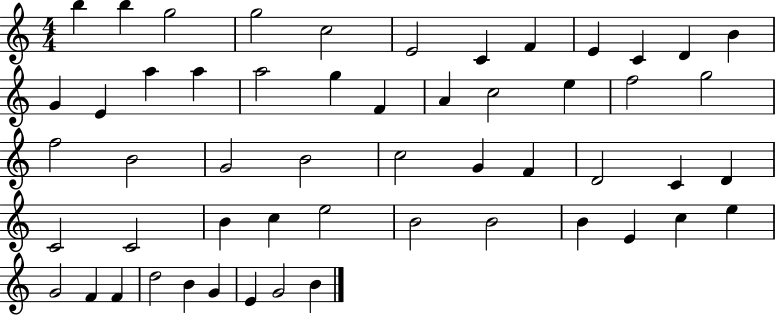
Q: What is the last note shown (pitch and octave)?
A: B4